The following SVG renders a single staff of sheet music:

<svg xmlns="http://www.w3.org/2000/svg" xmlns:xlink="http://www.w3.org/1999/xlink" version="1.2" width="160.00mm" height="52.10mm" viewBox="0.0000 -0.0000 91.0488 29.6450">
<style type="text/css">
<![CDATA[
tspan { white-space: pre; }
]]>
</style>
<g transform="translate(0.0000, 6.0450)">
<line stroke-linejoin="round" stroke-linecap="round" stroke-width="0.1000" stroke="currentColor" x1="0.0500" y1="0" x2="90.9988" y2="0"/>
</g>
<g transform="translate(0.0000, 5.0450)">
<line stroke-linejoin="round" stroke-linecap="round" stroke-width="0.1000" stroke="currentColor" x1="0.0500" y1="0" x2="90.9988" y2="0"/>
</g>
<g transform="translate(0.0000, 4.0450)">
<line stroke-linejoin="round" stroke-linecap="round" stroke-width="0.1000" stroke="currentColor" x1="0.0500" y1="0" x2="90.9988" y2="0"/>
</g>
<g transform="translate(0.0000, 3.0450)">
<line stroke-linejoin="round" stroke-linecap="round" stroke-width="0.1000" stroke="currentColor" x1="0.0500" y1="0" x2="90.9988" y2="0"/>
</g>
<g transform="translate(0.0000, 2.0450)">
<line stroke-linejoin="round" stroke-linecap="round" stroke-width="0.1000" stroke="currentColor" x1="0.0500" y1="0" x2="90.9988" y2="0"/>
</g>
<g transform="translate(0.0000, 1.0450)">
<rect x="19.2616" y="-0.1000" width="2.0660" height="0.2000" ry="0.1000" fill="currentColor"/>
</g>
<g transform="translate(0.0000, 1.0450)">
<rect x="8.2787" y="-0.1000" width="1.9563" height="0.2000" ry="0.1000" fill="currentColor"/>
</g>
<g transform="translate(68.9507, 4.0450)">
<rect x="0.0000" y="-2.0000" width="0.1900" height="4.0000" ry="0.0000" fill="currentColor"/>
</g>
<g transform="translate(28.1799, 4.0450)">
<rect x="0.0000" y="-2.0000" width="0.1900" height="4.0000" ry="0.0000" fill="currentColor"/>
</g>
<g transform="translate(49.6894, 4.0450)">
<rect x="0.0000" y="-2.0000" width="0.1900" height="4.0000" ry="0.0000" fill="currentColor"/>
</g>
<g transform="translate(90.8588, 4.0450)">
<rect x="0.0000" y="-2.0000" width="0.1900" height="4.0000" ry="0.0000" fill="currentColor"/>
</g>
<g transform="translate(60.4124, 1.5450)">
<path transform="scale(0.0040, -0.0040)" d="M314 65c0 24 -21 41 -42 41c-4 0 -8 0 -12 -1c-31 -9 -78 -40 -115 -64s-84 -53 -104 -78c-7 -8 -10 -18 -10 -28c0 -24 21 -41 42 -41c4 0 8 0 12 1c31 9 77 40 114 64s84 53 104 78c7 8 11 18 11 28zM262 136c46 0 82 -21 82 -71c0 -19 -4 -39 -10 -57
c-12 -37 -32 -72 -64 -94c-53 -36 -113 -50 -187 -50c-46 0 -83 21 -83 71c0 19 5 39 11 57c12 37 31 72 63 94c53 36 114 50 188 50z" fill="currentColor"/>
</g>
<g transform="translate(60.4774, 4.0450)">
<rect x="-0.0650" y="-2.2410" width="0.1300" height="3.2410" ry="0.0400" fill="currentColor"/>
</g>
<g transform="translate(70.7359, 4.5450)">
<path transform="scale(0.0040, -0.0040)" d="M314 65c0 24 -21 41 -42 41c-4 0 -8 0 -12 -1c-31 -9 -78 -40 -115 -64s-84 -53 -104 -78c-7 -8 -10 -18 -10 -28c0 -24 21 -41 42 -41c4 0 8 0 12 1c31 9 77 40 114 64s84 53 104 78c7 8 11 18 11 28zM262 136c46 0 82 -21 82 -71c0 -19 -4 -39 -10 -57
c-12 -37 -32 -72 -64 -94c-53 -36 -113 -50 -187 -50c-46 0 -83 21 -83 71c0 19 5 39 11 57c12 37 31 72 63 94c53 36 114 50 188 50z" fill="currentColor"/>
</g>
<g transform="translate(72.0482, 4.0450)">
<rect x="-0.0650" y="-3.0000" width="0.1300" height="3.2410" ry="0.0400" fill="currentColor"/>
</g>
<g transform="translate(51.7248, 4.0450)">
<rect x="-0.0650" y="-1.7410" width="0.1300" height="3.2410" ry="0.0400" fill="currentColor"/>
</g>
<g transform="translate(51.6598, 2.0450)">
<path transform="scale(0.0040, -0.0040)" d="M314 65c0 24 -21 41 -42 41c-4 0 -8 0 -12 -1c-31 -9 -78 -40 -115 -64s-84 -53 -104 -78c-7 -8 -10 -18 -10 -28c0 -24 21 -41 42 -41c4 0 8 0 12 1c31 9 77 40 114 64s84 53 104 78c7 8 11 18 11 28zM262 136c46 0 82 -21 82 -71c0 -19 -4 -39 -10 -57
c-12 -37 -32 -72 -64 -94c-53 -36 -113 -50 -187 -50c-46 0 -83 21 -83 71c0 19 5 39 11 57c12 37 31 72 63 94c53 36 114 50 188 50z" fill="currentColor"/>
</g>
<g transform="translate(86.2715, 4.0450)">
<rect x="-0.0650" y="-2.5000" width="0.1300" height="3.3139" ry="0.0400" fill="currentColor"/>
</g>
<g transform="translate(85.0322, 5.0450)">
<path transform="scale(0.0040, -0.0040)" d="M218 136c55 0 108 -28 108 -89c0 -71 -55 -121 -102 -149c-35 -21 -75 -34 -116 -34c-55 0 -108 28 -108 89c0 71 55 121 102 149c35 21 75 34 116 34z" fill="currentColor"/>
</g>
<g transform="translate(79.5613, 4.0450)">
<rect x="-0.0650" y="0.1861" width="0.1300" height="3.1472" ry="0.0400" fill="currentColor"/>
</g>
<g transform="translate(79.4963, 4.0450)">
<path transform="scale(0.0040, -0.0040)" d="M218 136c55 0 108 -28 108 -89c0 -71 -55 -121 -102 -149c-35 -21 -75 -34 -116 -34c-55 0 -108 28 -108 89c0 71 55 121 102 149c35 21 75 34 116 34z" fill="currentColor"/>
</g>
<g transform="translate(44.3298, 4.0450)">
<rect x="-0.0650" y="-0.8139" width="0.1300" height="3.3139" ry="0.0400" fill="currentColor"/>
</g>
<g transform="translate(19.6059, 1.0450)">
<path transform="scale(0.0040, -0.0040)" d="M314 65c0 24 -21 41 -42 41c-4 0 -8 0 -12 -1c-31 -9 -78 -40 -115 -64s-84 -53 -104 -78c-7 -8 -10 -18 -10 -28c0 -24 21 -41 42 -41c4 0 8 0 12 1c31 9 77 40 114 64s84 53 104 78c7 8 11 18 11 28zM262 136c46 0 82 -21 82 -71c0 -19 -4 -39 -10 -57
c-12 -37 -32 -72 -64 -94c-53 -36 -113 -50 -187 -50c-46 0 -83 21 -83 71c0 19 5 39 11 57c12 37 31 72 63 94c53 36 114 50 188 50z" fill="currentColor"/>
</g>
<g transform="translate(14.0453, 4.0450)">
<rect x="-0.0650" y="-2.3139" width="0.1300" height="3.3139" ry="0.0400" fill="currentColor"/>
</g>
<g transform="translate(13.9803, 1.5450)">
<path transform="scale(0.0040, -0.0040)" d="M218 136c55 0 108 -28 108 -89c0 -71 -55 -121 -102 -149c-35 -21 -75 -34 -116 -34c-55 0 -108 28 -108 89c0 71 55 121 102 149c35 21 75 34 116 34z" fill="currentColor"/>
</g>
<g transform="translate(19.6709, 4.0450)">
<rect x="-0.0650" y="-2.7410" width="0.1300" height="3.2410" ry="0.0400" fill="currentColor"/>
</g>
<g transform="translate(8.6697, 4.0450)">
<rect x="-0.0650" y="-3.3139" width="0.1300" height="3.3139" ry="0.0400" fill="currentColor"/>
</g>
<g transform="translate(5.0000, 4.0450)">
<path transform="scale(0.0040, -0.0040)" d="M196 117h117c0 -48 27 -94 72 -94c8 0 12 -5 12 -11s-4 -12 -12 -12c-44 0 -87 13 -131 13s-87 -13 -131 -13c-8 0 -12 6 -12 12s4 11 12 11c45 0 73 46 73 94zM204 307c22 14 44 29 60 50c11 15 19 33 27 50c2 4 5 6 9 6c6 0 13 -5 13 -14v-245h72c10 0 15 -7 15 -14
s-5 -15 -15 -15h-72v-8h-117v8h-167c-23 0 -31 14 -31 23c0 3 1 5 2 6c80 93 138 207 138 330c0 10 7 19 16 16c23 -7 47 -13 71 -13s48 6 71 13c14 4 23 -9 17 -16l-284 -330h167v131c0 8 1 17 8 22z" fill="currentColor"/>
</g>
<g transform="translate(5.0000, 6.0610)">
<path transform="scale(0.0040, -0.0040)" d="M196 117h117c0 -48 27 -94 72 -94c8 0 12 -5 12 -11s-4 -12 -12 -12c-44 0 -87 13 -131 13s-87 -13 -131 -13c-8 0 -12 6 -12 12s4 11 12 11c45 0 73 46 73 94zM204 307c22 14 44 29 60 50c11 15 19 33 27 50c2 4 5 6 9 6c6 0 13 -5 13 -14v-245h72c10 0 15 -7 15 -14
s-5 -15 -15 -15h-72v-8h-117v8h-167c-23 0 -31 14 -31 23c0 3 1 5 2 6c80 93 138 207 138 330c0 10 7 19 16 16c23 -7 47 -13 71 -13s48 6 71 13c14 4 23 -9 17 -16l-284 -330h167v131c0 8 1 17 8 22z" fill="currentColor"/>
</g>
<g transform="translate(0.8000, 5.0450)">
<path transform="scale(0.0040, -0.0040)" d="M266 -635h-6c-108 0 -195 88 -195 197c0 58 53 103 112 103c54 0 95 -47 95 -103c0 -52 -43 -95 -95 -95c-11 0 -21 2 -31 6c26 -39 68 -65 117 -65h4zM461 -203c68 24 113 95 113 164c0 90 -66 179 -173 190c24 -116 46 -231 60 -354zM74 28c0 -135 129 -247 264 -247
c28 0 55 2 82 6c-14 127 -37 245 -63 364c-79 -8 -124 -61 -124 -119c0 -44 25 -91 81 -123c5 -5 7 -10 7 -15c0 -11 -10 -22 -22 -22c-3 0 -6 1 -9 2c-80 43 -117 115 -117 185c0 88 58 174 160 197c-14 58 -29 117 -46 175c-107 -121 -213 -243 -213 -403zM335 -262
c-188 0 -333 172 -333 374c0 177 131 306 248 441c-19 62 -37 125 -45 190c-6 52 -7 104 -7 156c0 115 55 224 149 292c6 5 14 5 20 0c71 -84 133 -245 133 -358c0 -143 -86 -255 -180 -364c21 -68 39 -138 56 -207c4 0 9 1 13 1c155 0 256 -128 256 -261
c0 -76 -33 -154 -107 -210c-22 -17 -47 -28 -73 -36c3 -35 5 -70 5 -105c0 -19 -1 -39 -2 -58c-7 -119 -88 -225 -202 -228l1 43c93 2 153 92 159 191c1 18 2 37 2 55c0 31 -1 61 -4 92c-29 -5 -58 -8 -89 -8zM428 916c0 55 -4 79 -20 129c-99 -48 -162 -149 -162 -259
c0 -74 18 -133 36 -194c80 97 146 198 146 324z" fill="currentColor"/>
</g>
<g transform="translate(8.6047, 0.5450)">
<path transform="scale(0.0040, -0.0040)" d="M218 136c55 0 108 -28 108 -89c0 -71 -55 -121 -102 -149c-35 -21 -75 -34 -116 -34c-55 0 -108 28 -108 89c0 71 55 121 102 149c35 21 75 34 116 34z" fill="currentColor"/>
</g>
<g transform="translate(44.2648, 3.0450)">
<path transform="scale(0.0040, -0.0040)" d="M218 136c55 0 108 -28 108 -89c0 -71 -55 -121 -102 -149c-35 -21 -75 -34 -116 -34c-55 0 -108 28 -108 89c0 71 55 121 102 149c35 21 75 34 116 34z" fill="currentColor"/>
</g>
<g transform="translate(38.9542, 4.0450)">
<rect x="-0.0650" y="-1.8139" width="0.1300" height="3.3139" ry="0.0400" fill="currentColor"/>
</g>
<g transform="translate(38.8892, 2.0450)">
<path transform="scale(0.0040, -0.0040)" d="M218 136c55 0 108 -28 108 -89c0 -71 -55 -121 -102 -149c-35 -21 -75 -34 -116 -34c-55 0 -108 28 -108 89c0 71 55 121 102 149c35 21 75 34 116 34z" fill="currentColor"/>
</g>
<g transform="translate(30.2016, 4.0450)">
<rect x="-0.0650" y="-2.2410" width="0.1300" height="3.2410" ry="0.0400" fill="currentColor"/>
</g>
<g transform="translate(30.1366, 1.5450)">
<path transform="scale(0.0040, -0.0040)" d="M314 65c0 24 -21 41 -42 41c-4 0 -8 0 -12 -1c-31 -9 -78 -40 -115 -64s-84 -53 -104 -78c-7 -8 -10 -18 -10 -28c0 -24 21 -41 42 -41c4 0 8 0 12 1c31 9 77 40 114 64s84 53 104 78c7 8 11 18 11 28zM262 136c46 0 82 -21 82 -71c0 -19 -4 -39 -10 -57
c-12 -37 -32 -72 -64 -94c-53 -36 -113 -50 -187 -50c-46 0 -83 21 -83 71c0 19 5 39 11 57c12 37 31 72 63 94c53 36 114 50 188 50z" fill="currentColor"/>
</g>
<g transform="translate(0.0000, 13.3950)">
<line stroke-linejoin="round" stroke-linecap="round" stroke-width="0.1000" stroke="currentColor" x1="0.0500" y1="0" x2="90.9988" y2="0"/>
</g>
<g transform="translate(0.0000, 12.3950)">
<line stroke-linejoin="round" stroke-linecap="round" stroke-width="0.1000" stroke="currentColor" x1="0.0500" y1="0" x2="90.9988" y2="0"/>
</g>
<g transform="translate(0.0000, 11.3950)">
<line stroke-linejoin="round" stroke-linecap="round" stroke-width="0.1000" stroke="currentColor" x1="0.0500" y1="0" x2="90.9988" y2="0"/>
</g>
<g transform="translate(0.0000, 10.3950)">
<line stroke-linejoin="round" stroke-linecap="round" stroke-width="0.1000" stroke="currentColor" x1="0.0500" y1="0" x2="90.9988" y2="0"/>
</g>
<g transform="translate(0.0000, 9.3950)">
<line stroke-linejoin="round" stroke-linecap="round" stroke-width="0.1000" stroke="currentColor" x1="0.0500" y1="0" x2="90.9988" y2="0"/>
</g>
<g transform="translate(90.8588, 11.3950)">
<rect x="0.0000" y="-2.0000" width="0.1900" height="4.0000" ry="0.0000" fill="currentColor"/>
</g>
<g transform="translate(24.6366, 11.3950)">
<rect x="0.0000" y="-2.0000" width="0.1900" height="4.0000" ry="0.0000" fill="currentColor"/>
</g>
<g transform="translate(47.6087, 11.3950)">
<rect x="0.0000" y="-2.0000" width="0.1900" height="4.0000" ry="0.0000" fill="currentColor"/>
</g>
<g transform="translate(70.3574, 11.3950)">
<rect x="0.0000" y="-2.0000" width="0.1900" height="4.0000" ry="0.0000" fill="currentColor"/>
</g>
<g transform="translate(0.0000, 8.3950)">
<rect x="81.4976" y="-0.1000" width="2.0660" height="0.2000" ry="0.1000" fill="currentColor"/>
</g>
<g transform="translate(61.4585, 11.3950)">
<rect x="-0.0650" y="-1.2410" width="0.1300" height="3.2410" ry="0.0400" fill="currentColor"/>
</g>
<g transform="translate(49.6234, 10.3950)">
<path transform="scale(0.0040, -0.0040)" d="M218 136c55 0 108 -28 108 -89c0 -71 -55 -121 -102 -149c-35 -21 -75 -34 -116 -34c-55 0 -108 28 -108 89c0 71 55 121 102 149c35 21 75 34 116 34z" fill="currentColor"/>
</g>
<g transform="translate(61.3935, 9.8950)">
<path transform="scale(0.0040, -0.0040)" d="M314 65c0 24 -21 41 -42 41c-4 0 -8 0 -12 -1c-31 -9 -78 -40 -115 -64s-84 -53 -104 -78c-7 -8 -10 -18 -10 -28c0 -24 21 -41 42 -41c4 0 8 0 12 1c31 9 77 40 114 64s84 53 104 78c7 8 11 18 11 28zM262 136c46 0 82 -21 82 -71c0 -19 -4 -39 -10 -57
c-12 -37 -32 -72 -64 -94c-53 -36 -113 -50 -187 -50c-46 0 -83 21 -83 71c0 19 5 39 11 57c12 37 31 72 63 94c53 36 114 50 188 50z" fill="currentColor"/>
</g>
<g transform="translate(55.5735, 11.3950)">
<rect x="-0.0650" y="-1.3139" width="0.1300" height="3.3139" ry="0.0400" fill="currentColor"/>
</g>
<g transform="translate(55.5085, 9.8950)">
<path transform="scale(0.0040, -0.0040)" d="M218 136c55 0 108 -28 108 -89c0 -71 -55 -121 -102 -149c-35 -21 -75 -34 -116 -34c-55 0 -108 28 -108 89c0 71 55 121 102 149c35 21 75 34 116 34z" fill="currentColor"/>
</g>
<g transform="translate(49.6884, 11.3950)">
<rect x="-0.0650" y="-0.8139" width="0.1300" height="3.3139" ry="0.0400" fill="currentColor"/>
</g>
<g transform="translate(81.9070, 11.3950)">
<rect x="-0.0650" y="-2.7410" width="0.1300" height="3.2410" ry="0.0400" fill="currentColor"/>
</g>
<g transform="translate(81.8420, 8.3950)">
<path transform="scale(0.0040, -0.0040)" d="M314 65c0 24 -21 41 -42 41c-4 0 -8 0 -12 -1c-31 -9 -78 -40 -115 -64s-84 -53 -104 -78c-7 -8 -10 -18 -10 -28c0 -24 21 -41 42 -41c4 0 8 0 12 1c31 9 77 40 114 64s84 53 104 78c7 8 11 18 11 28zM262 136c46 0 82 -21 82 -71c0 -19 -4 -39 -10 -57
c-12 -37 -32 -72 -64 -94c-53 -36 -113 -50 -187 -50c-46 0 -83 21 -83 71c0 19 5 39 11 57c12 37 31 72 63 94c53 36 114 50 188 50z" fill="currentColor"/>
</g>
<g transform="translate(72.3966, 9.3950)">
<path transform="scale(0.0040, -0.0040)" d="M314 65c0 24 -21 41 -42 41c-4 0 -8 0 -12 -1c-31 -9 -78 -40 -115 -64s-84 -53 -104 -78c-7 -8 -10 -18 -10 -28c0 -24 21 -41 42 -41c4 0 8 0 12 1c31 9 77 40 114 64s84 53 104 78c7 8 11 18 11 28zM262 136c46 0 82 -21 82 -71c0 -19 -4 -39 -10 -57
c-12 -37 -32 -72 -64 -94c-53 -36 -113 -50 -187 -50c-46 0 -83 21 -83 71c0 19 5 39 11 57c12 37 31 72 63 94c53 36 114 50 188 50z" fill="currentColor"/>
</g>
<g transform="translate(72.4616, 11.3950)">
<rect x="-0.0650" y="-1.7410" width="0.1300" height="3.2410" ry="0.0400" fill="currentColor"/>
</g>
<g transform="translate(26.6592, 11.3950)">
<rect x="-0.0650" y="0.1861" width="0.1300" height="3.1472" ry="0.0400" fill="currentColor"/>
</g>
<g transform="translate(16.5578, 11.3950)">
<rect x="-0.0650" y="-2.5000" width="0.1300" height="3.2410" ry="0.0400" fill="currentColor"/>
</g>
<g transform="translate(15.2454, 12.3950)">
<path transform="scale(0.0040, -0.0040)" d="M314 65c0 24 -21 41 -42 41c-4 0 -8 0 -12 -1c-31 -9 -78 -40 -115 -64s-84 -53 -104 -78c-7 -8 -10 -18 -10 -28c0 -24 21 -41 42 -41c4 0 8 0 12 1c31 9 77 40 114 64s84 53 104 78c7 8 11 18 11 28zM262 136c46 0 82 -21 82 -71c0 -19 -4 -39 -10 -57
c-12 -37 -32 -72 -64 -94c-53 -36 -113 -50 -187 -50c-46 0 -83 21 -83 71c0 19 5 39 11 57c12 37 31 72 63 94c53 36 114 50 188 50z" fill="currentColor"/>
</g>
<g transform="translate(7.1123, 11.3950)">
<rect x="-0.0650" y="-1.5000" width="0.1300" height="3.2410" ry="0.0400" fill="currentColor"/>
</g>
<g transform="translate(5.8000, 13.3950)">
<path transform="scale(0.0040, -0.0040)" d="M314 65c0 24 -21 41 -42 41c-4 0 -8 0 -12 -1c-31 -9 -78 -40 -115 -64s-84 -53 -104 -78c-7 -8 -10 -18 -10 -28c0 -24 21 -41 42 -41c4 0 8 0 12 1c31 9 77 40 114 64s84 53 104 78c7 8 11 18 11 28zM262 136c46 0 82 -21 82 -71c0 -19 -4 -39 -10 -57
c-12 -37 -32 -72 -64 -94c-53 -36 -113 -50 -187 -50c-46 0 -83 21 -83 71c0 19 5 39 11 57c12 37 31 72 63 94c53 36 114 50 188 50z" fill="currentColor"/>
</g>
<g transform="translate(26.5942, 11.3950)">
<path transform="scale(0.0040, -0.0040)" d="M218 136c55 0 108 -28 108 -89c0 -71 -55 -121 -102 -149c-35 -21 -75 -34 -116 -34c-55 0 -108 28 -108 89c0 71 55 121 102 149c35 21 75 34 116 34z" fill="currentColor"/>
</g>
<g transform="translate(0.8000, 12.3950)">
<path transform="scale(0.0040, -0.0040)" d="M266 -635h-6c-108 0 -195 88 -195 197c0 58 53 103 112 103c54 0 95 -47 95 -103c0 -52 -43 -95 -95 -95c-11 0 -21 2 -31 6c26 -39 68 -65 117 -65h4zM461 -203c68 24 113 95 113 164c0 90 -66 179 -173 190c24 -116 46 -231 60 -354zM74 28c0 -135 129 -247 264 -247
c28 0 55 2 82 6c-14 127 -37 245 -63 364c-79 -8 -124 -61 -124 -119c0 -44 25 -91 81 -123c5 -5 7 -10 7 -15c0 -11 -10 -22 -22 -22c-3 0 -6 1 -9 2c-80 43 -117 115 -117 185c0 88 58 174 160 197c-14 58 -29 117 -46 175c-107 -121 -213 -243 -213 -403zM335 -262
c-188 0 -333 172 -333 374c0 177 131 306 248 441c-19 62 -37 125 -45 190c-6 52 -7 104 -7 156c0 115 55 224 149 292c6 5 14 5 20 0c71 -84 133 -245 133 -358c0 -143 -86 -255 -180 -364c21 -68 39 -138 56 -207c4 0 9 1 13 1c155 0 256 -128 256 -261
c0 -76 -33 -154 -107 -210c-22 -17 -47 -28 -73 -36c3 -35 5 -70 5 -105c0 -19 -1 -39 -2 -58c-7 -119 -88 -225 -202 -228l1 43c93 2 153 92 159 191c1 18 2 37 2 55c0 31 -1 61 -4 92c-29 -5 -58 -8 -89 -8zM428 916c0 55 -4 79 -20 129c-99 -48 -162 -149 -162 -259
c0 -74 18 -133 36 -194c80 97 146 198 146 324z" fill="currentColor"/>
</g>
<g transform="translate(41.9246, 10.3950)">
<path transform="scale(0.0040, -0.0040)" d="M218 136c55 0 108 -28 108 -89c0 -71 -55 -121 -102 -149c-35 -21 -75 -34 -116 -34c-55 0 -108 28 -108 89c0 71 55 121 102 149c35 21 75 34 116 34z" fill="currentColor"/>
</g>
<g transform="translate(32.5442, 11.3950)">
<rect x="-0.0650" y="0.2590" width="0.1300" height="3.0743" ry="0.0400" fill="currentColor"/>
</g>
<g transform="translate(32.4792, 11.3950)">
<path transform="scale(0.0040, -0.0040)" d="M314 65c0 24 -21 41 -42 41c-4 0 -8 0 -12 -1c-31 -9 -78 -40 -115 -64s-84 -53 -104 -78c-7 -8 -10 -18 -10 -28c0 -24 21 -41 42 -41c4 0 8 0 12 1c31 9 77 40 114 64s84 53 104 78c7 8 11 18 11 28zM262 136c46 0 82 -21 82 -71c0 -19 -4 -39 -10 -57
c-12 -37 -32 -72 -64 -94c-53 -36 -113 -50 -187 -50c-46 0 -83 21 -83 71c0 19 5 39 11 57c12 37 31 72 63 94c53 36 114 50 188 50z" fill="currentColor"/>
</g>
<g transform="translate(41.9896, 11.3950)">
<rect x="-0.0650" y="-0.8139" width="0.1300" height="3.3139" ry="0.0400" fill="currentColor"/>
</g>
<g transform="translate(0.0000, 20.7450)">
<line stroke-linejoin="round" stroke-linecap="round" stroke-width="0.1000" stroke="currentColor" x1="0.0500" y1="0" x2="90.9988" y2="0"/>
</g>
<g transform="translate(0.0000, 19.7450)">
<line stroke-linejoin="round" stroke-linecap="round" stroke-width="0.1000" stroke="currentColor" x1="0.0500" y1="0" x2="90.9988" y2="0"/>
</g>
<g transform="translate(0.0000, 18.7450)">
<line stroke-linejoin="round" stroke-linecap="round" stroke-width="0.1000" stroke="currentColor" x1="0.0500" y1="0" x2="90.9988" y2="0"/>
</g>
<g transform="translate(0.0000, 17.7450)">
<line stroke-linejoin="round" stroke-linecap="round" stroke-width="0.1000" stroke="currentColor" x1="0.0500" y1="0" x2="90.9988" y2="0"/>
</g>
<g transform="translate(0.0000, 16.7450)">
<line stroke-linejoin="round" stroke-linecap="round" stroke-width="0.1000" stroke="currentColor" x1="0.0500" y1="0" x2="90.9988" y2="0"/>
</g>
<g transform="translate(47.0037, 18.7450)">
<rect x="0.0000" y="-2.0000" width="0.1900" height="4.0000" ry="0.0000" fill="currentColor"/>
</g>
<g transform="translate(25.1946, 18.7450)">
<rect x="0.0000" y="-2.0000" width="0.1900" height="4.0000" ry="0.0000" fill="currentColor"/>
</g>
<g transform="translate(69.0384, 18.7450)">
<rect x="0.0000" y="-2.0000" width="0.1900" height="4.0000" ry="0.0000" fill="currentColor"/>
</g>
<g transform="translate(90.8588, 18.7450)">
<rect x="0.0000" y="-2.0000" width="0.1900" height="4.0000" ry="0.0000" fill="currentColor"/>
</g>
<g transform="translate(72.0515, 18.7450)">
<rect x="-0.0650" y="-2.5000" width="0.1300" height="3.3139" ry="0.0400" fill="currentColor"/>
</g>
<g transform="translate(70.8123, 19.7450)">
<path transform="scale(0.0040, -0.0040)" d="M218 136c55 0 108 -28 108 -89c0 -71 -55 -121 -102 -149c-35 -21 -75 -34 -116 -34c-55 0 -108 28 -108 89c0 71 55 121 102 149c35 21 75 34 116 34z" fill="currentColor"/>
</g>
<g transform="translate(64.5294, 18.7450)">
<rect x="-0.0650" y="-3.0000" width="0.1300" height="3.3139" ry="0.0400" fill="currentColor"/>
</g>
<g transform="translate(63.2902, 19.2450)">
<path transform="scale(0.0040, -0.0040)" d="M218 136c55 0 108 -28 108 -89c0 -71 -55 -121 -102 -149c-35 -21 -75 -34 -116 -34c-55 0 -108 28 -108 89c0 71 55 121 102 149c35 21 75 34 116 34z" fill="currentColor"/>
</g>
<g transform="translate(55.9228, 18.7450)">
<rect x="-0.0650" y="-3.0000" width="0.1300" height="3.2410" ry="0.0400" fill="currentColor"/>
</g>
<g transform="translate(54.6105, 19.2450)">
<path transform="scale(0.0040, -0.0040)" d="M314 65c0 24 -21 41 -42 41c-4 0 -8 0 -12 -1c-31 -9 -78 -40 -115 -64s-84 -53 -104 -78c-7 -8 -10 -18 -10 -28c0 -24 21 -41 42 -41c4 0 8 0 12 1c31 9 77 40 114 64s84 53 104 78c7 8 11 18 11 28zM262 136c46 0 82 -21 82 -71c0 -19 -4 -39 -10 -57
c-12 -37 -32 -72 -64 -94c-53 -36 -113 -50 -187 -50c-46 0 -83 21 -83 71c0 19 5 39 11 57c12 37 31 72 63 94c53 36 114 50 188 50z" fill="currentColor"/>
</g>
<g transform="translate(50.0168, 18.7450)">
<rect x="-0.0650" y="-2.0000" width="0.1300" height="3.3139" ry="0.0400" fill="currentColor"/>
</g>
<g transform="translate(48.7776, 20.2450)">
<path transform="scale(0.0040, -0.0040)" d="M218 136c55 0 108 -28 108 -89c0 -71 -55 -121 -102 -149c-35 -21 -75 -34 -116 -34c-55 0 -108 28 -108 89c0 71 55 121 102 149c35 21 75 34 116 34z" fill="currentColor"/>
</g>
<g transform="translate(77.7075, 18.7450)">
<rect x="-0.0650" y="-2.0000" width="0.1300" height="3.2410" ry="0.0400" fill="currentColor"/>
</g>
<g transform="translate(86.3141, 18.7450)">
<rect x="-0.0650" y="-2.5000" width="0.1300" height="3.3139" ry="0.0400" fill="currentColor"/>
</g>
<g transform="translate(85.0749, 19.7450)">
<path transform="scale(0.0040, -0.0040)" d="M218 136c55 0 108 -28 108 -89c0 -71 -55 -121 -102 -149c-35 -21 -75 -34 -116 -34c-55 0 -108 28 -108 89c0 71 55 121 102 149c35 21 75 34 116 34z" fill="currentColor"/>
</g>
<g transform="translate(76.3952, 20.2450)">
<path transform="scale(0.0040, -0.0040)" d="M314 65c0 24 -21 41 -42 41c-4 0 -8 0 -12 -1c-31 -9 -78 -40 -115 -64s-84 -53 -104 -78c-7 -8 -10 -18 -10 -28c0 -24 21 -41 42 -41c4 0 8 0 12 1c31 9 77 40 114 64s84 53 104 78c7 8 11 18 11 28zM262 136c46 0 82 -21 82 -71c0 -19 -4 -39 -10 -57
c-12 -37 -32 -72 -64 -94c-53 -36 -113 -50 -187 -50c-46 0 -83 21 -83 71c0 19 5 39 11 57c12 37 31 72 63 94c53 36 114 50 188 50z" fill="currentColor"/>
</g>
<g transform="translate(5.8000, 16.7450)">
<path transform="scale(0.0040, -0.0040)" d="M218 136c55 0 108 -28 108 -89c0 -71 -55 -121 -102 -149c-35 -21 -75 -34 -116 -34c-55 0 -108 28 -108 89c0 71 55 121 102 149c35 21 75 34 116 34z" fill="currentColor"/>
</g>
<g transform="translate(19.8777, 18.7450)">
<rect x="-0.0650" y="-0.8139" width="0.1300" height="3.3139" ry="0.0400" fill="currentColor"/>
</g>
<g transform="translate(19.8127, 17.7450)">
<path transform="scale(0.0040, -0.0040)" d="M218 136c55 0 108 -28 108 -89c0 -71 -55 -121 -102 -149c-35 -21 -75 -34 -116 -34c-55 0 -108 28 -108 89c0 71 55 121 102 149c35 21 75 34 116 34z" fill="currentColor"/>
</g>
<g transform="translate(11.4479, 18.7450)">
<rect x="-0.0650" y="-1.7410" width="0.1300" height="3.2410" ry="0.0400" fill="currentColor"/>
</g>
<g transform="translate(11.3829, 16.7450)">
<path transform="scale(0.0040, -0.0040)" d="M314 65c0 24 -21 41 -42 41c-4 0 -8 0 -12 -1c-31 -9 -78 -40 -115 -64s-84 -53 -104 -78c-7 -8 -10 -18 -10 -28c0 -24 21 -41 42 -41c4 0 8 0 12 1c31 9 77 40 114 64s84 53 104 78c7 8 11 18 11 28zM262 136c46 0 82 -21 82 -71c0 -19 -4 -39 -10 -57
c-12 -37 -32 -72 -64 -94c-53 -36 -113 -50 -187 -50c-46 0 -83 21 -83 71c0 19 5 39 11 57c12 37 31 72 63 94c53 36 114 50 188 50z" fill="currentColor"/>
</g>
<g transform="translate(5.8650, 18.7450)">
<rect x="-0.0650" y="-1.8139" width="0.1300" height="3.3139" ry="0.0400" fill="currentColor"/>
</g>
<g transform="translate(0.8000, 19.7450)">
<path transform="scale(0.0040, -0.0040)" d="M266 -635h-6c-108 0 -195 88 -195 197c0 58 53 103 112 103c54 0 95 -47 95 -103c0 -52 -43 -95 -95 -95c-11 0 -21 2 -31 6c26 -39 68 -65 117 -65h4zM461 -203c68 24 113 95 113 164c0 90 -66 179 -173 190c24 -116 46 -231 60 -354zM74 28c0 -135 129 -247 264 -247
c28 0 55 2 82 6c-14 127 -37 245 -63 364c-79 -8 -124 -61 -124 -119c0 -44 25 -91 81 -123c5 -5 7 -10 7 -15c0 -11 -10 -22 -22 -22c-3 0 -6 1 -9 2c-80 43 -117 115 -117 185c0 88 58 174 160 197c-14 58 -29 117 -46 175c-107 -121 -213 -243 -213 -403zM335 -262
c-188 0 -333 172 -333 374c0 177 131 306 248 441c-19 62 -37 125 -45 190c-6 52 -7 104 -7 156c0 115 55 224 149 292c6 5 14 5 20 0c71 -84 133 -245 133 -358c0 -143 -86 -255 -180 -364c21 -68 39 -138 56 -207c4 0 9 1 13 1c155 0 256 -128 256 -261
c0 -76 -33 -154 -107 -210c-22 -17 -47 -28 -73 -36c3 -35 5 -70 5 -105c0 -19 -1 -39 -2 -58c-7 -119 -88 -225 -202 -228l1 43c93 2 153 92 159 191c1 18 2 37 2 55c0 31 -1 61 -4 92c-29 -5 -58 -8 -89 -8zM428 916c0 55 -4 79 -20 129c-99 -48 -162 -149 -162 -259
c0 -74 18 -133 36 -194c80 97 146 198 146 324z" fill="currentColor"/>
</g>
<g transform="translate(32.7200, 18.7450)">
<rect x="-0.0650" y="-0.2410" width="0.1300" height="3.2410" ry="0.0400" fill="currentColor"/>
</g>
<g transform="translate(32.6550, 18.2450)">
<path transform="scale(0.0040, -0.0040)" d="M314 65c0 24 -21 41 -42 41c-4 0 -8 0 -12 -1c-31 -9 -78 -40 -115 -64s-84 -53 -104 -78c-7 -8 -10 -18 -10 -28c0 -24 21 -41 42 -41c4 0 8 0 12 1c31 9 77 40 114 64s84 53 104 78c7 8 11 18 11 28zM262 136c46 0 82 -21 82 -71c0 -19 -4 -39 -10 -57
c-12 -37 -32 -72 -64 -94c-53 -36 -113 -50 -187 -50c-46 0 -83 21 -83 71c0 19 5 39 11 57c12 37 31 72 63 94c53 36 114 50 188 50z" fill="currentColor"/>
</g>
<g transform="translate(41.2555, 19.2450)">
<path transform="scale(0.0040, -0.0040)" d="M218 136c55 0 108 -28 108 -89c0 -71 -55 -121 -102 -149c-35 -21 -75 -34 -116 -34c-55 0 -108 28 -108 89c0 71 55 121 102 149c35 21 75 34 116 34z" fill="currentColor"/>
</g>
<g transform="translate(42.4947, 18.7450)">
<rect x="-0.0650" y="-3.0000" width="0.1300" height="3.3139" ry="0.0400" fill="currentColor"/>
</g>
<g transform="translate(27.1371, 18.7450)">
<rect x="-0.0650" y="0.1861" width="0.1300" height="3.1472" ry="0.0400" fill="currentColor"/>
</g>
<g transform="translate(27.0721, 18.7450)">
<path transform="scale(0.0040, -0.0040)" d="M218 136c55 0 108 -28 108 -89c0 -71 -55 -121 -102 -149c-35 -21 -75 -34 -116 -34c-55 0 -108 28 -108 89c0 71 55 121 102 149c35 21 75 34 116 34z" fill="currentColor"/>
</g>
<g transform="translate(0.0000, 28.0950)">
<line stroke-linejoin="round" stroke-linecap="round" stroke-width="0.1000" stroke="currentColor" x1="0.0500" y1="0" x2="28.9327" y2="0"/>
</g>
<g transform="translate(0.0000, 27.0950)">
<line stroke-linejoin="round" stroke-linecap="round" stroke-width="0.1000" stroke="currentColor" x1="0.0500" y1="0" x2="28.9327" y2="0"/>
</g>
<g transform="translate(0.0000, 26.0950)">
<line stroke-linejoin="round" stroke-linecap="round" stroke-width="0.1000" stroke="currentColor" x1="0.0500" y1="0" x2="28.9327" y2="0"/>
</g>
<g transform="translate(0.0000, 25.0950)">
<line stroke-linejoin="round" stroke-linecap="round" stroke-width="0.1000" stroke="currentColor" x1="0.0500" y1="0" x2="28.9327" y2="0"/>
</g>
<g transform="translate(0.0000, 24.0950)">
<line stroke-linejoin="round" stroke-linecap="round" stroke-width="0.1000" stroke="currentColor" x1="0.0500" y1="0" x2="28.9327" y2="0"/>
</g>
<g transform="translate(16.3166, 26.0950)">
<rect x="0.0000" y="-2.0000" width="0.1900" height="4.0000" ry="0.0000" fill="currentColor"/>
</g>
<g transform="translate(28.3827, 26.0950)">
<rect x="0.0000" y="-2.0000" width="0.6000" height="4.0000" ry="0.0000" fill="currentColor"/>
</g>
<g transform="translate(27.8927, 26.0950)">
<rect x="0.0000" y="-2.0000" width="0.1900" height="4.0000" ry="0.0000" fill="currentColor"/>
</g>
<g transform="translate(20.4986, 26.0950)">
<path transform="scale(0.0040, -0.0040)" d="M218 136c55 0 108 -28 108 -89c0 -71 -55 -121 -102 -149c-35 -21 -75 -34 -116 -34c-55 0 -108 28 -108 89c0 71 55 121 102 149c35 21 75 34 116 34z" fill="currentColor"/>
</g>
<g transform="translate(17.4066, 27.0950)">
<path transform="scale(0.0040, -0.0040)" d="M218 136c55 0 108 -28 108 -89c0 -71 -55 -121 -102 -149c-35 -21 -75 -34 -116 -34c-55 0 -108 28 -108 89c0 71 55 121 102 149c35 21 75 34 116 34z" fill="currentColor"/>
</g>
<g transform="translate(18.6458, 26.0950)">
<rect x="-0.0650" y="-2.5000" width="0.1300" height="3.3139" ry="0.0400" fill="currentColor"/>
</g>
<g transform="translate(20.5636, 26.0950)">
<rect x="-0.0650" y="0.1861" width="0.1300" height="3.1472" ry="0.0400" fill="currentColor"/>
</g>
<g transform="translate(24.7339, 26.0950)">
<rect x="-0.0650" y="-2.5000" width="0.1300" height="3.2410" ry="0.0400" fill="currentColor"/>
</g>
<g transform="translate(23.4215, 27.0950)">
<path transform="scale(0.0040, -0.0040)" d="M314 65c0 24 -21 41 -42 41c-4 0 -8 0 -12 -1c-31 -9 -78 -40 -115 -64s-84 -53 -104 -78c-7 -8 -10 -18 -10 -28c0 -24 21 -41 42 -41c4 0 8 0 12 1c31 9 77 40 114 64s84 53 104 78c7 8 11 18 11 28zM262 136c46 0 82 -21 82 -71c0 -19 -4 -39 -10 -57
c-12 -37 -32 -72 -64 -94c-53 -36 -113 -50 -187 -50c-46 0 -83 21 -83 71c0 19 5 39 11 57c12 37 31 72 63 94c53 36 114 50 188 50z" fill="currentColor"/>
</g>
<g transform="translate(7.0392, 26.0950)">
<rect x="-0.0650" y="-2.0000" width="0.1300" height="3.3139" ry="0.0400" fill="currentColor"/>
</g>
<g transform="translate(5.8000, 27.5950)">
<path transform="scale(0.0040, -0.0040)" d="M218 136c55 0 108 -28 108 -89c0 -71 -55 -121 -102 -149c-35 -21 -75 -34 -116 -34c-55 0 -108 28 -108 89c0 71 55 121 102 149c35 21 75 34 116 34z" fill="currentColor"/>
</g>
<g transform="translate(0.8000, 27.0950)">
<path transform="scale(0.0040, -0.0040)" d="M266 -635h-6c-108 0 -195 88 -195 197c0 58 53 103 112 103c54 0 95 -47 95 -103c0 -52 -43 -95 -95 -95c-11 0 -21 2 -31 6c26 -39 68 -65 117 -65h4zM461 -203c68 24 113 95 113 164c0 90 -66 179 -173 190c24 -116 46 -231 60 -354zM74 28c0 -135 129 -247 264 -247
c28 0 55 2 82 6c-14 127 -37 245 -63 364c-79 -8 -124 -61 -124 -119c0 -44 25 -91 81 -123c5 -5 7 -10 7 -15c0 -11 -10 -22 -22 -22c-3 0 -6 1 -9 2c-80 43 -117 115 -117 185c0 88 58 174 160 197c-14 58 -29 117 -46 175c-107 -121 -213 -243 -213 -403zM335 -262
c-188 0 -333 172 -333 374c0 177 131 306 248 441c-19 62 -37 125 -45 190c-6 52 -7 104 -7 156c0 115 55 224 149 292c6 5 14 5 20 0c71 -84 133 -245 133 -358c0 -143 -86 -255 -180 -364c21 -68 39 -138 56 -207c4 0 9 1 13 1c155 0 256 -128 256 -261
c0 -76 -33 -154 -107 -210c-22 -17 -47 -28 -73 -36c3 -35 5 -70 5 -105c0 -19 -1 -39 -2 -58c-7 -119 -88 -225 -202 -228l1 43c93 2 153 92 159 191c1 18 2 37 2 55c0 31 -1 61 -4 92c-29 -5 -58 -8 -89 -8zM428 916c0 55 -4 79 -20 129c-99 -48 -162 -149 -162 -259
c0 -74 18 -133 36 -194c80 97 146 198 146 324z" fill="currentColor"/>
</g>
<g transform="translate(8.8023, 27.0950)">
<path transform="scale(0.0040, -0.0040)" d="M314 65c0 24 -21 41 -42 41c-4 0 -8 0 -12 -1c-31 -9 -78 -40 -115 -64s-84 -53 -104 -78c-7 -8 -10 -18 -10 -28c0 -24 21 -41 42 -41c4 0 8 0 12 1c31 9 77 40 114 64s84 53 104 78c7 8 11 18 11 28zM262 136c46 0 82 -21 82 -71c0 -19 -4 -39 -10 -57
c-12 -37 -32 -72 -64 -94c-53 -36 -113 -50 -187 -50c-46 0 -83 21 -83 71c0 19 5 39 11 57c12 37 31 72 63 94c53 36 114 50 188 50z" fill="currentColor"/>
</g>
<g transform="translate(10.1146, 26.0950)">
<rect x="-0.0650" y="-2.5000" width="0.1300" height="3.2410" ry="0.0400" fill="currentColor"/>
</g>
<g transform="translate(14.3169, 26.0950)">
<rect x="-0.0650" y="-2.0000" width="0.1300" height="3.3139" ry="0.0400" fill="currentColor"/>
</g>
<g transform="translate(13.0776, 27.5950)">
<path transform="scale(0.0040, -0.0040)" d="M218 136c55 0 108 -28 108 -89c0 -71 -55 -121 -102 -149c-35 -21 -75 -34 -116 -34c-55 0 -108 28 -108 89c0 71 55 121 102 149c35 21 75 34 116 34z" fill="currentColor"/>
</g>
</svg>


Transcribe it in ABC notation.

X:1
T:
M:4/4
L:1/8
K:C
b2 g2 a4 | g4 f2 d2 | f4 g4 | A4 B2 G2 |
E4 G4 | B2 B4 d2 | d2 e2 e4 | f4 a4 |
f2 f4 d2 | B2 c4 A2 | F2 A4 A2 | G2 F4 G2 |
F2 G4 F2 | G2 B2 G4 |]